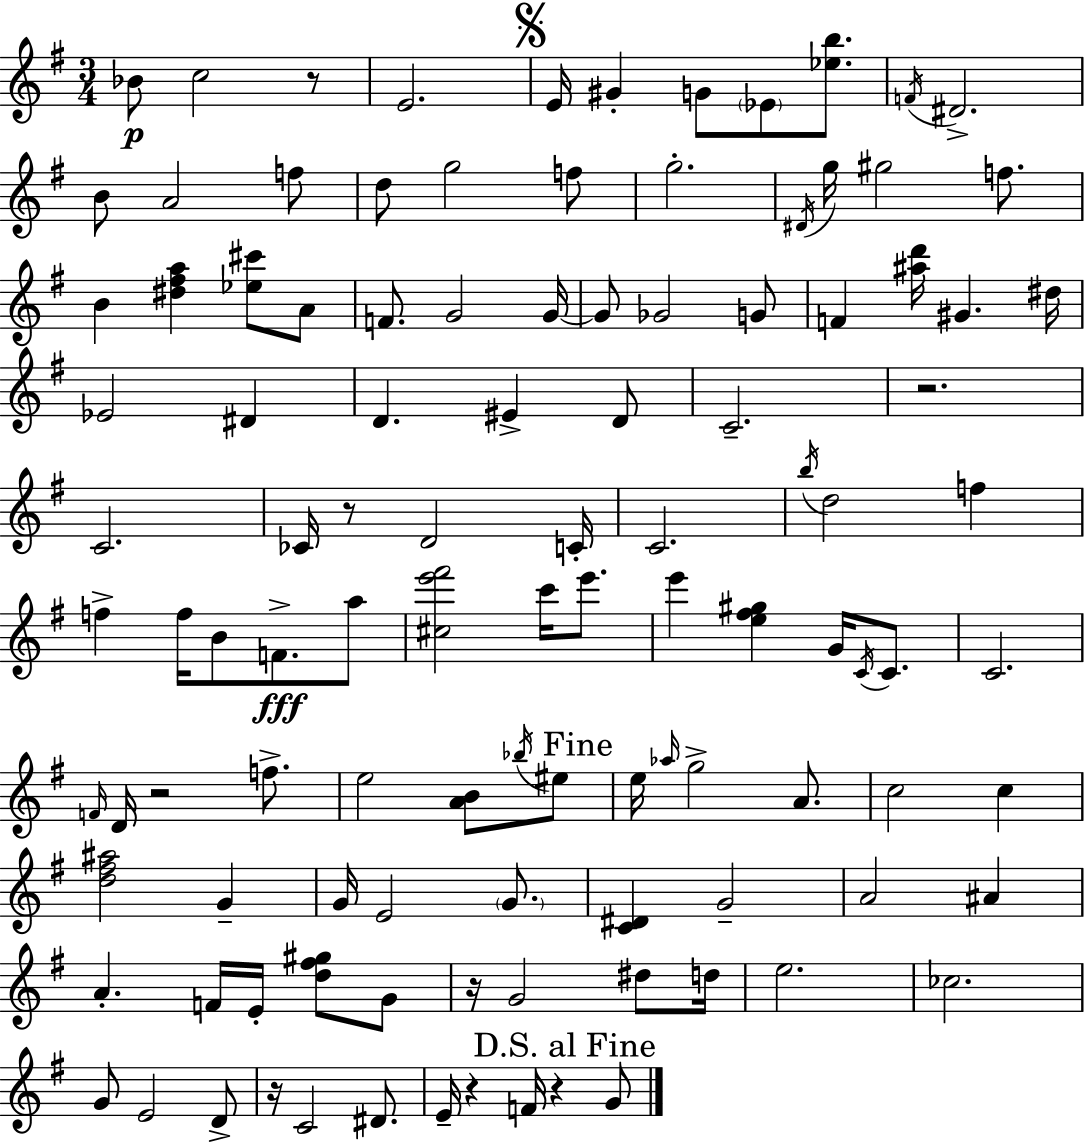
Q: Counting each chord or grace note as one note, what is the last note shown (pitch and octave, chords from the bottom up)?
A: G4